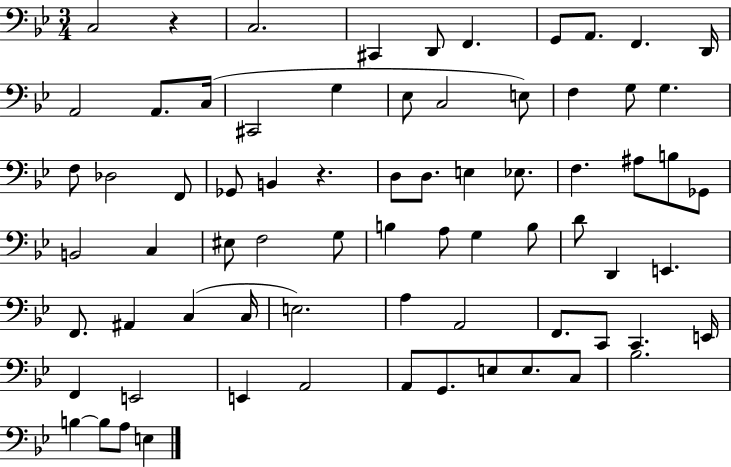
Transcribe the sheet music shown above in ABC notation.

X:1
T:
M:3/4
L:1/8
K:Bb clef=bass
C,4 z2 | C,6 | ^C,,2 D,, F,,3 | G,, A,,3/2 F,,3 D,,/2 |
A,,4 A,,3/2 (C,/2 | ^C,,4 G,2 | E, C,4 =E,) | F,2 G, G,3 |
F, _D,4 F,, | _G,, =B,,2 z3 | D, D,3/2 =E,2 _E,3/2 | F,3 ^A, =B, _G,, |
=B,,4 C,2 | ^E, F,4 G, | =B,2 A, G,2 =B, | D D,,2 =E,,3 |
F,,3/2 ^A,,2 (C,2 C,/2 | =E,6) | A,2 A,,4 | F,,3/2 C,, C,,3 =E,,/2 |
F,,2 =E,,4 | =E,,2 A,,4 | A,, G,,3/2 =E, =E,3/2 C, | B,6 |
=B,2- =B, A, =E,2 |]